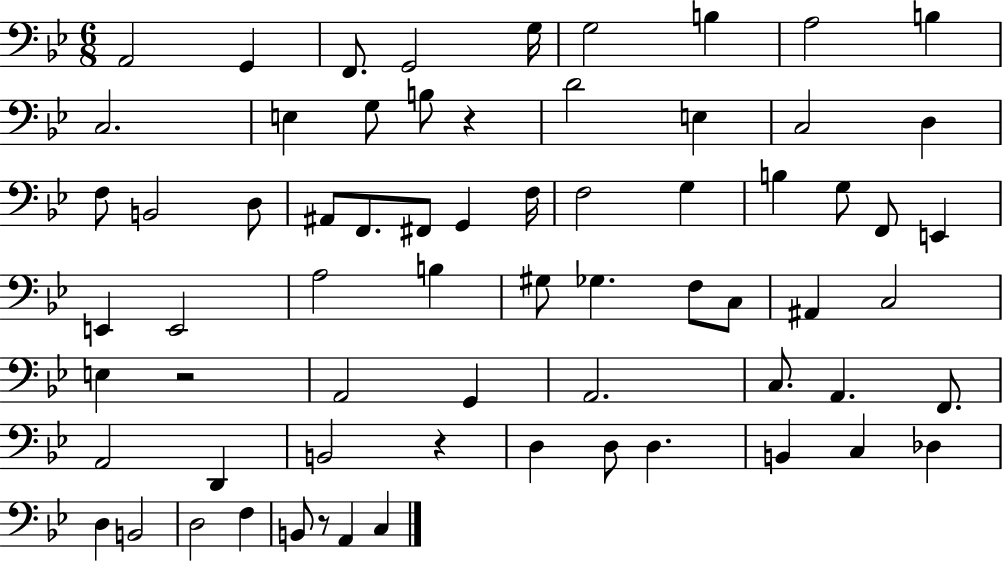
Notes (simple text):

A2/h G2/q F2/e. G2/h G3/s G3/h B3/q A3/h B3/q C3/h. E3/q G3/e B3/e R/q D4/h E3/q C3/h D3/q F3/e B2/h D3/e A#2/e F2/e. F#2/e G2/q F3/s F3/h G3/q B3/q G3/e F2/e E2/q E2/q E2/h A3/h B3/q G#3/e Gb3/q. F3/e C3/e A#2/q C3/h E3/q R/h A2/h G2/q A2/h. C3/e. A2/q. F2/e. A2/h D2/q B2/h R/q D3/q D3/e D3/q. B2/q C3/q Db3/q D3/q B2/h D3/h F3/q B2/e R/e A2/q C3/q